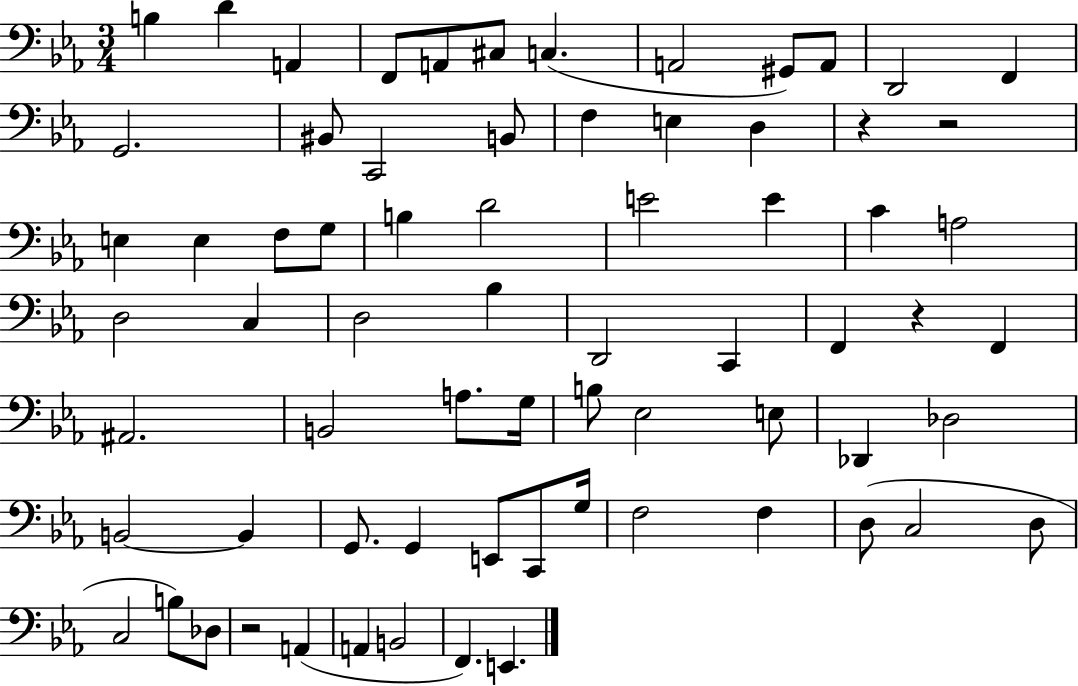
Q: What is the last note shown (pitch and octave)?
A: E2